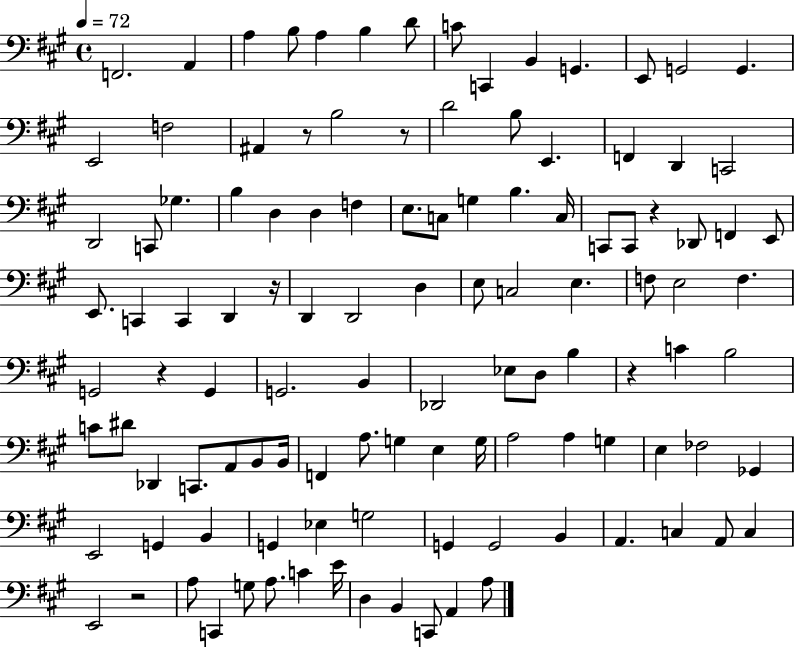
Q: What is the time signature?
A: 4/4